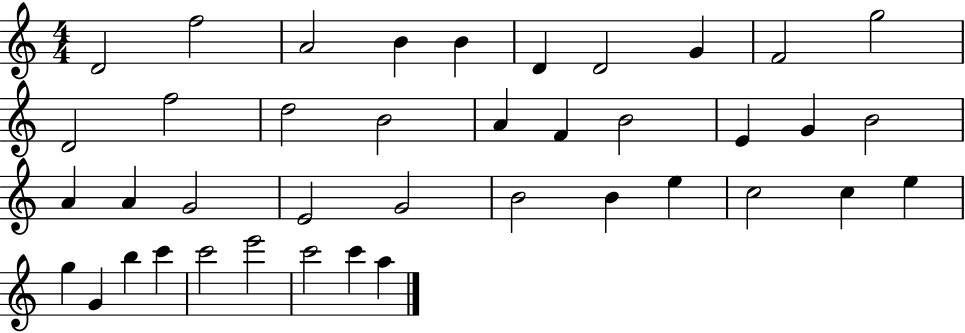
D4/h F5/h A4/h B4/q B4/q D4/q D4/h G4/q F4/h G5/h D4/h F5/h D5/h B4/h A4/q F4/q B4/h E4/q G4/q B4/h A4/q A4/q G4/h E4/h G4/h B4/h B4/q E5/q C5/h C5/q E5/q G5/q G4/q B5/q C6/q C6/h E6/h C6/h C6/q A5/q